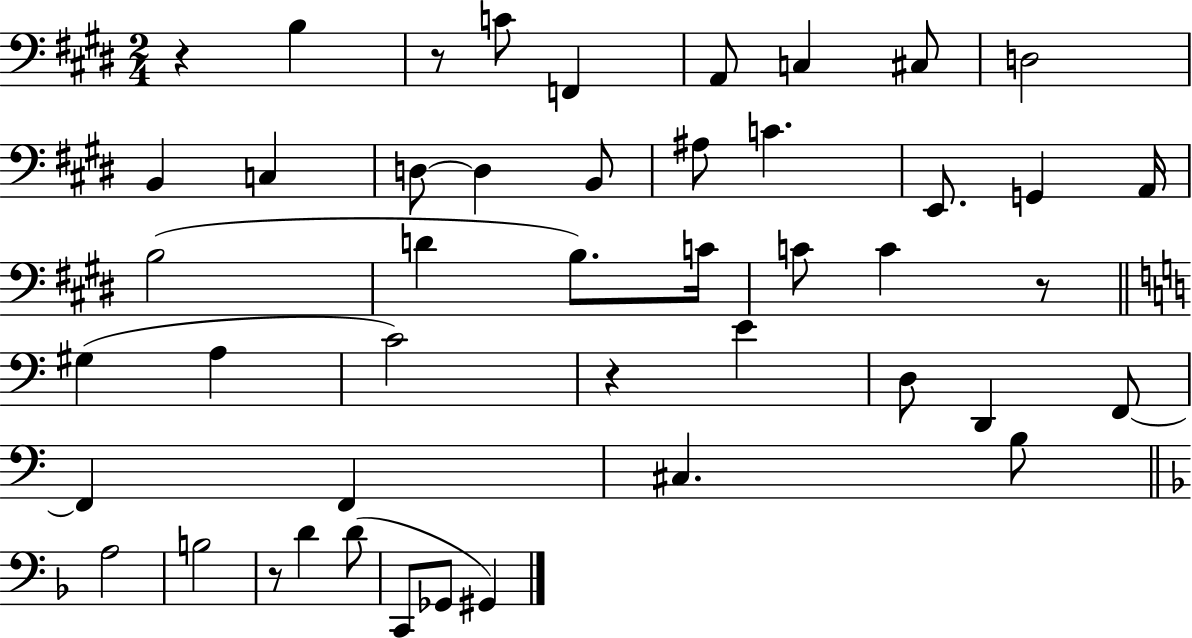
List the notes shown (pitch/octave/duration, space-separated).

R/q B3/q R/e C4/e F2/q A2/e C3/q C#3/e D3/h B2/q C3/q D3/e D3/q B2/e A#3/e C4/q. E2/e. G2/q A2/s B3/h D4/q B3/e. C4/s C4/e C4/q R/e G#3/q A3/q C4/h R/q E4/q D3/e D2/q F2/e F2/q F2/q C#3/q. B3/e A3/h B3/h R/e D4/q D4/e C2/e Gb2/e G#2/q